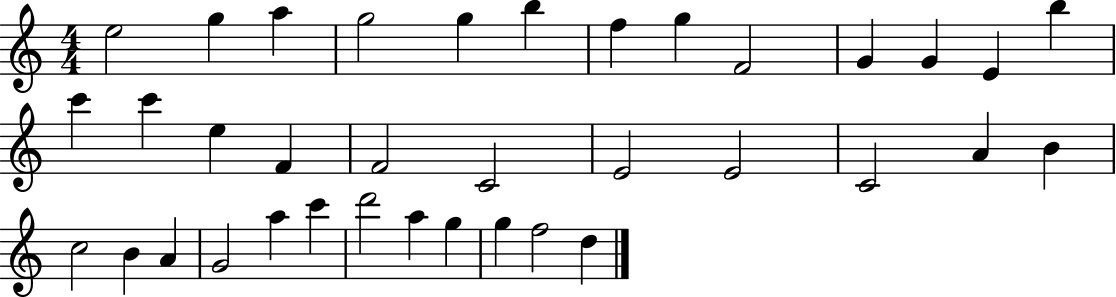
{
  \clef treble
  \numericTimeSignature
  \time 4/4
  \key c \major
  e''2 g''4 a''4 | g''2 g''4 b''4 | f''4 g''4 f'2 | g'4 g'4 e'4 b''4 | \break c'''4 c'''4 e''4 f'4 | f'2 c'2 | e'2 e'2 | c'2 a'4 b'4 | \break c''2 b'4 a'4 | g'2 a''4 c'''4 | d'''2 a''4 g''4 | g''4 f''2 d''4 | \break \bar "|."
}